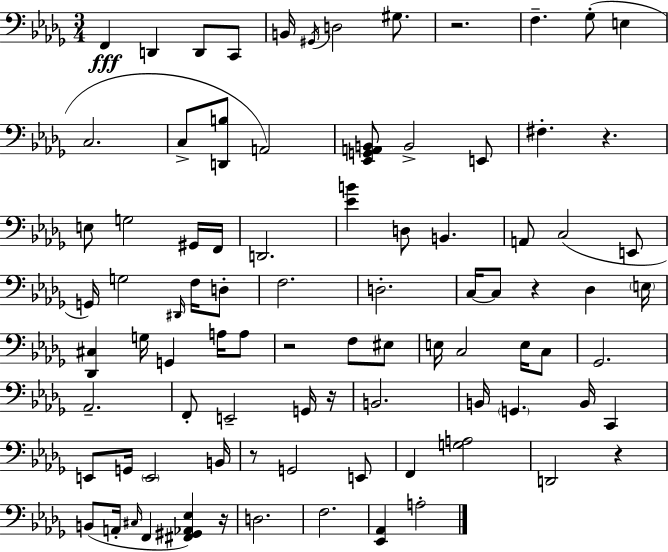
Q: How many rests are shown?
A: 8